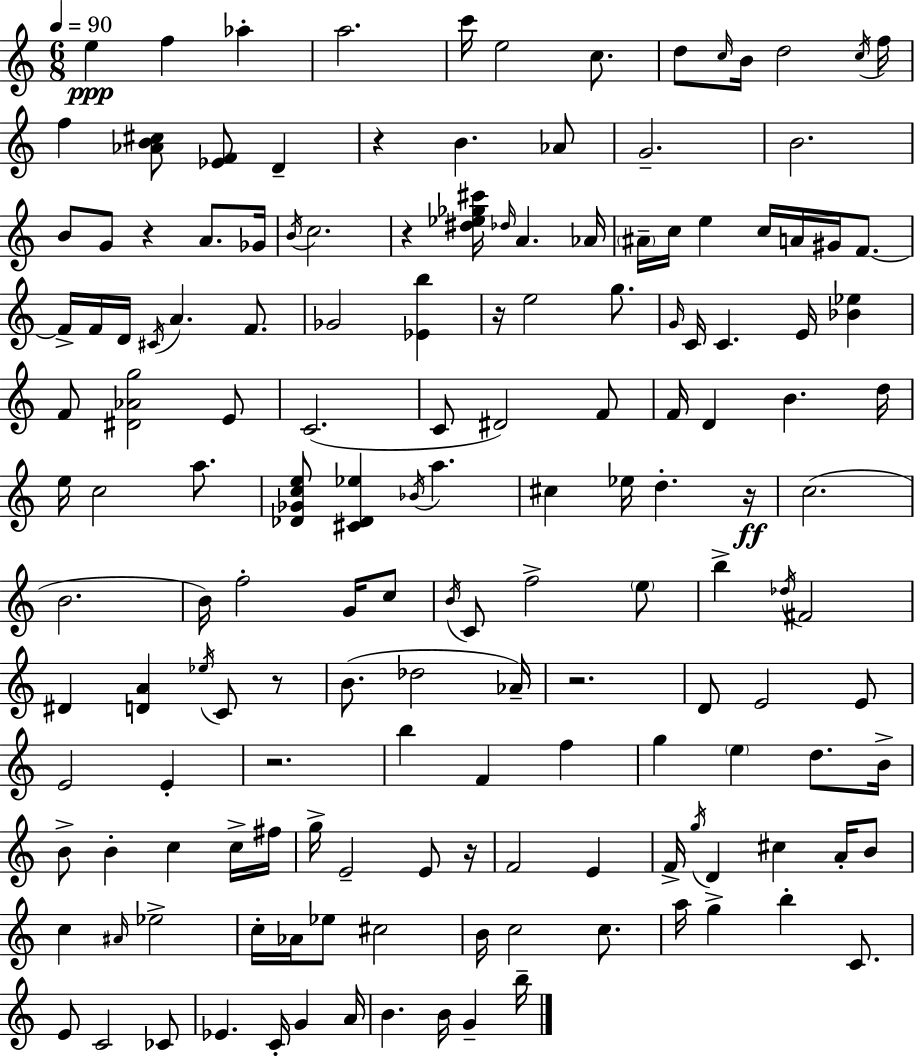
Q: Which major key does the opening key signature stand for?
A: C major